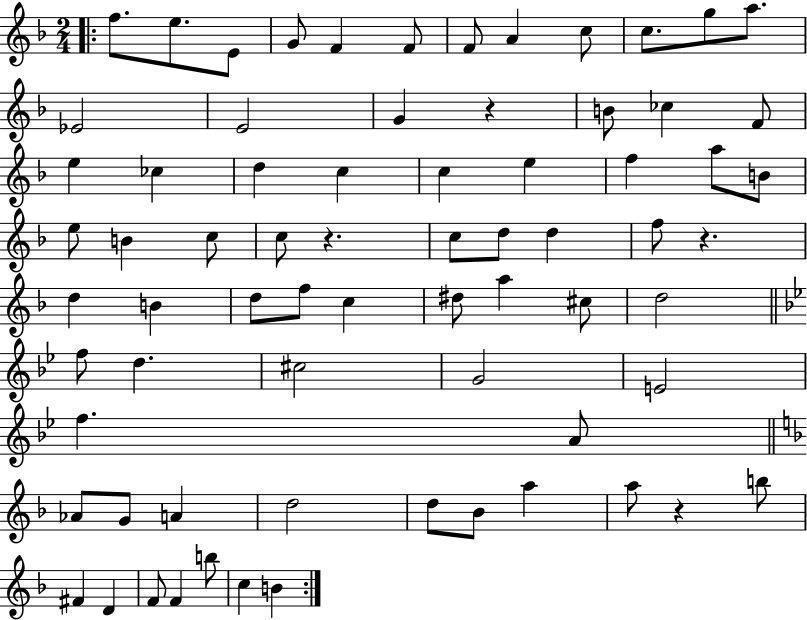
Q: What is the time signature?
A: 2/4